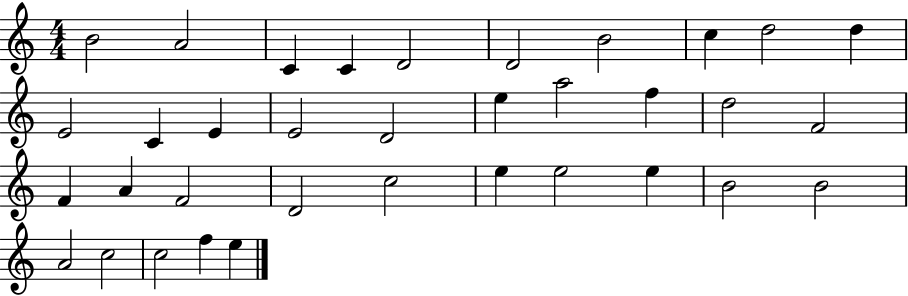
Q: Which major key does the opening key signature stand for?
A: C major